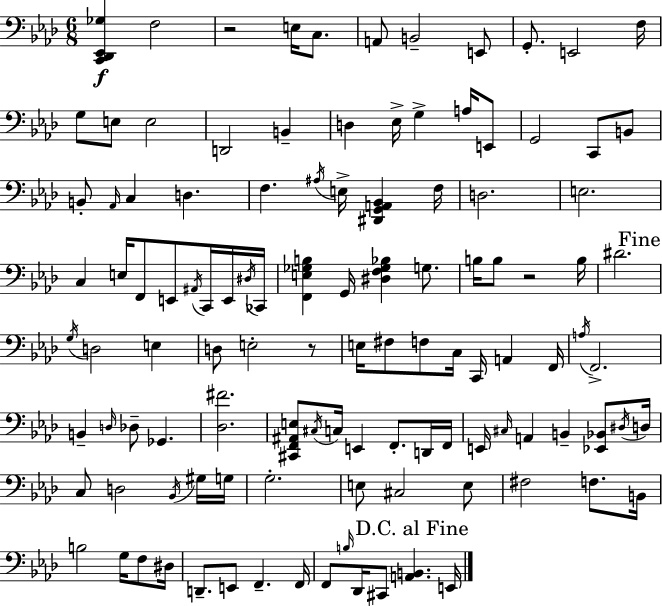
{
  \clef bass
  \numericTimeSignature
  \time 6/8
  \key aes \major
  <c, des, ees, ges>4\f f2 | r2 e16 c8. | a,8 b,2-- e,8 | g,8.-. e,2 f16 | \break g8 e8 e2 | d,2 b,4-- | d4 ees16-> g4-> a16 e,8 | g,2 c,8 b,8 | \break b,8-. \grace { aes,16 } c4 d4. | f4. \acciaccatura { ais16 } e16-> <dis, g, a, bes,>4 f16 | d2. | e2. | \break c4 e16 f,8 e,8 \acciaccatura { ais,16 } c,16 e,16 \acciaccatura { dis16 } ces,16 | <f, e ges b>4 g,16 <dis f ges bes>4 g8. | b16 b8 r2 b16 | dis'2. | \break \once \override Score.RehearsalMark.break-visibility = #begin-of-line-invisible \once \override Score.RehearsalMark.self-alignment-X = #RIGHT \mark "Fine" \acciaccatura { g16 } d2 e4 | d8 e2-. r8 | e16 fis8 f8 c16 c,16 a,4 f,16 | \acciaccatura { a16 } f,2.-> | \break b,4-- \grace { d16 } des8-- ges,4. | <des fis'>2. | <cis, f, ais, e>8 \acciaccatura { cis16 } c16 e,4 f,8.-. d,16 f,16 | e,16 \grace { cis16 } a,4 b,4-- <ees, bes,>8 \acciaccatura { dis16 } d16 | \break c8 d2 \acciaccatura { bes,16 } gis16 g16 | g2.-. | e8 cis2 e8 | fis2 f8. b,16 | \break b2 g16 f8 dis16 | d,8.-- e,8 f,4.-- f,16 | f,8 \grace { b16 } des,16 cis,8 <a, b,>4. e,16 | \once \override Score.RehearsalMark.break-visibility = #begin-of-line-invisible \once \override Score.RehearsalMark.self-alignment-X = #RIGHT \mark "D.C. al Fine" \bar "|."
}